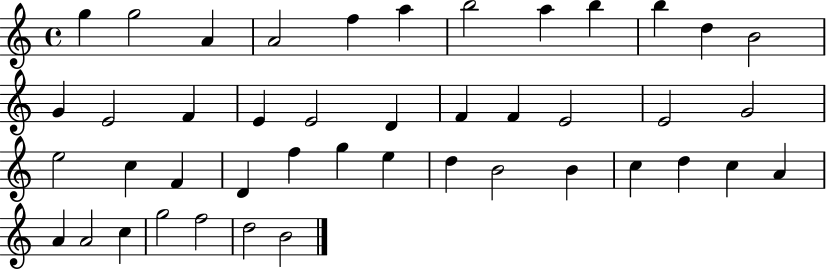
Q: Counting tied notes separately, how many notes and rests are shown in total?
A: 44